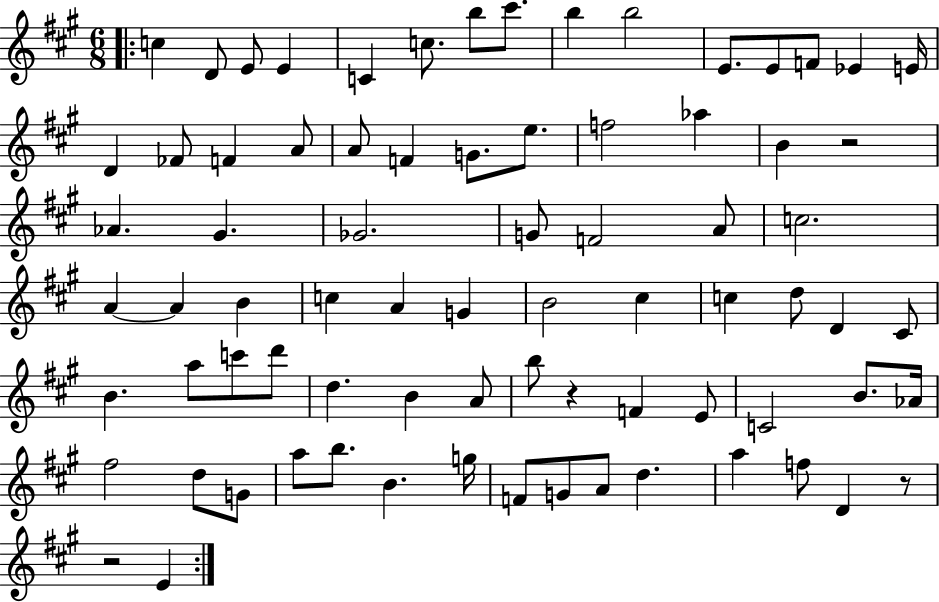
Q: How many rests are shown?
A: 4